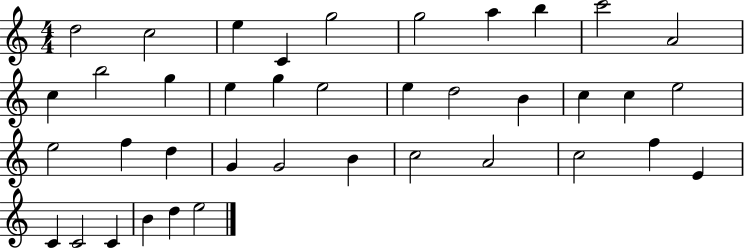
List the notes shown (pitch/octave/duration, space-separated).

D5/h C5/h E5/q C4/q G5/h G5/h A5/q B5/q C6/h A4/h C5/q B5/h G5/q E5/q G5/q E5/h E5/q D5/h B4/q C5/q C5/q E5/h E5/h F5/q D5/q G4/q G4/h B4/q C5/h A4/h C5/h F5/q E4/q C4/q C4/h C4/q B4/q D5/q E5/h